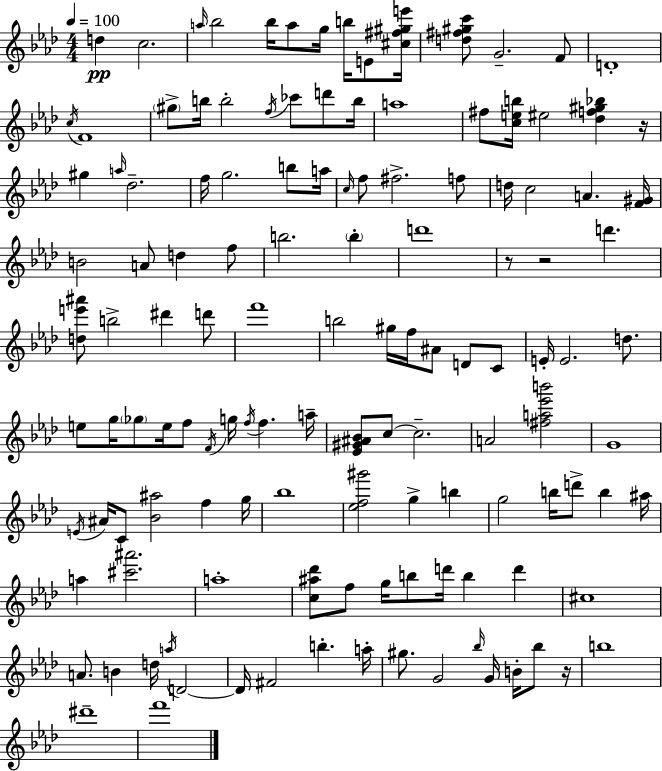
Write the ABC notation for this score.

X:1
T:
M:4/4
L:1/8
Q:1/4=100
K:Fm
!pp!=d2 c6 | {=a/2} b4 b/2 =a g/2 =b/2 =E [^c^f^g=e']/2 | [=d^f^gc'] !tenuto!=G6 =F | .=D8 |
{/c/2} F8 | !accent!^g =b/2 .=b4 {/f/2} _c' =d' =b/2 | =a8 | ^f [c=e=b]/2 ^e4 [d=f^g_b]2 z/2 |
^g2 {=a/2} !tenuto!d6 | f/2 g6 =b =a/2 | {c/2} f !accent!^f6 =f | =d/2 c4 =A3 [F^G]/2 |
=B4 =A =d2 f | =b6 .=b2 | =d'8 | z z4 =d'3 |
[=d=e'^a'] !accent!=b4 ^d'2 =d' | f'8 | =b4 ^g/2 f/2 ^A =D C | .=E/2 =E6 =d3/2 |
=e g/2 _g =e/2 f {/F/2} =g/2 {/f/2} f3 !tenuto!=a/2 | [E^G^AB] c- !tenuto!c6 | =A4 [^f=ae'=b']4 | G8 |
{/=E/2} ^A/2 C [B^a]4 f2 g/2 | b8 | [ef^g']4 !accent!=g2 =b2 | g4 =b/2 !accent!=d' =b2 ^a/2 |
=a2 [^c'^a']6 | .=a8 | [c^ad'] f g/2 =b =d'/2 =b2 =d'2 | ^c8 |
=A3/2 =B2 =d/2 {/=a/2} =D4- | =D/2 ^F4 .=b3 .=a/2 | ^g3/2 =G4 {b/2} =G/2 .=B/2 _b z/2 | =b8 |
!tenuto!^d'8 | f'8 |]